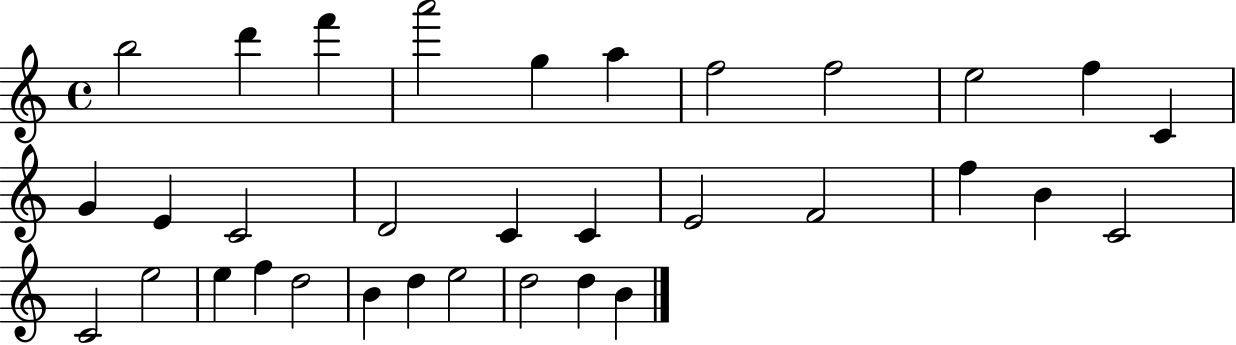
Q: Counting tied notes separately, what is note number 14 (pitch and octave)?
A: C4